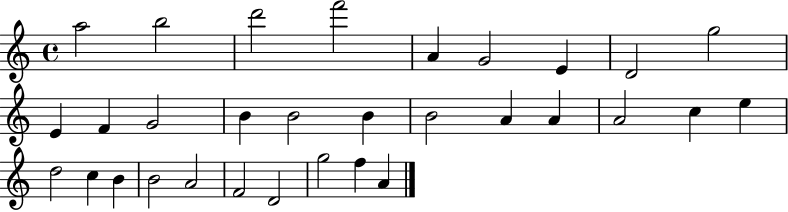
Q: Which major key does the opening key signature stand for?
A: C major